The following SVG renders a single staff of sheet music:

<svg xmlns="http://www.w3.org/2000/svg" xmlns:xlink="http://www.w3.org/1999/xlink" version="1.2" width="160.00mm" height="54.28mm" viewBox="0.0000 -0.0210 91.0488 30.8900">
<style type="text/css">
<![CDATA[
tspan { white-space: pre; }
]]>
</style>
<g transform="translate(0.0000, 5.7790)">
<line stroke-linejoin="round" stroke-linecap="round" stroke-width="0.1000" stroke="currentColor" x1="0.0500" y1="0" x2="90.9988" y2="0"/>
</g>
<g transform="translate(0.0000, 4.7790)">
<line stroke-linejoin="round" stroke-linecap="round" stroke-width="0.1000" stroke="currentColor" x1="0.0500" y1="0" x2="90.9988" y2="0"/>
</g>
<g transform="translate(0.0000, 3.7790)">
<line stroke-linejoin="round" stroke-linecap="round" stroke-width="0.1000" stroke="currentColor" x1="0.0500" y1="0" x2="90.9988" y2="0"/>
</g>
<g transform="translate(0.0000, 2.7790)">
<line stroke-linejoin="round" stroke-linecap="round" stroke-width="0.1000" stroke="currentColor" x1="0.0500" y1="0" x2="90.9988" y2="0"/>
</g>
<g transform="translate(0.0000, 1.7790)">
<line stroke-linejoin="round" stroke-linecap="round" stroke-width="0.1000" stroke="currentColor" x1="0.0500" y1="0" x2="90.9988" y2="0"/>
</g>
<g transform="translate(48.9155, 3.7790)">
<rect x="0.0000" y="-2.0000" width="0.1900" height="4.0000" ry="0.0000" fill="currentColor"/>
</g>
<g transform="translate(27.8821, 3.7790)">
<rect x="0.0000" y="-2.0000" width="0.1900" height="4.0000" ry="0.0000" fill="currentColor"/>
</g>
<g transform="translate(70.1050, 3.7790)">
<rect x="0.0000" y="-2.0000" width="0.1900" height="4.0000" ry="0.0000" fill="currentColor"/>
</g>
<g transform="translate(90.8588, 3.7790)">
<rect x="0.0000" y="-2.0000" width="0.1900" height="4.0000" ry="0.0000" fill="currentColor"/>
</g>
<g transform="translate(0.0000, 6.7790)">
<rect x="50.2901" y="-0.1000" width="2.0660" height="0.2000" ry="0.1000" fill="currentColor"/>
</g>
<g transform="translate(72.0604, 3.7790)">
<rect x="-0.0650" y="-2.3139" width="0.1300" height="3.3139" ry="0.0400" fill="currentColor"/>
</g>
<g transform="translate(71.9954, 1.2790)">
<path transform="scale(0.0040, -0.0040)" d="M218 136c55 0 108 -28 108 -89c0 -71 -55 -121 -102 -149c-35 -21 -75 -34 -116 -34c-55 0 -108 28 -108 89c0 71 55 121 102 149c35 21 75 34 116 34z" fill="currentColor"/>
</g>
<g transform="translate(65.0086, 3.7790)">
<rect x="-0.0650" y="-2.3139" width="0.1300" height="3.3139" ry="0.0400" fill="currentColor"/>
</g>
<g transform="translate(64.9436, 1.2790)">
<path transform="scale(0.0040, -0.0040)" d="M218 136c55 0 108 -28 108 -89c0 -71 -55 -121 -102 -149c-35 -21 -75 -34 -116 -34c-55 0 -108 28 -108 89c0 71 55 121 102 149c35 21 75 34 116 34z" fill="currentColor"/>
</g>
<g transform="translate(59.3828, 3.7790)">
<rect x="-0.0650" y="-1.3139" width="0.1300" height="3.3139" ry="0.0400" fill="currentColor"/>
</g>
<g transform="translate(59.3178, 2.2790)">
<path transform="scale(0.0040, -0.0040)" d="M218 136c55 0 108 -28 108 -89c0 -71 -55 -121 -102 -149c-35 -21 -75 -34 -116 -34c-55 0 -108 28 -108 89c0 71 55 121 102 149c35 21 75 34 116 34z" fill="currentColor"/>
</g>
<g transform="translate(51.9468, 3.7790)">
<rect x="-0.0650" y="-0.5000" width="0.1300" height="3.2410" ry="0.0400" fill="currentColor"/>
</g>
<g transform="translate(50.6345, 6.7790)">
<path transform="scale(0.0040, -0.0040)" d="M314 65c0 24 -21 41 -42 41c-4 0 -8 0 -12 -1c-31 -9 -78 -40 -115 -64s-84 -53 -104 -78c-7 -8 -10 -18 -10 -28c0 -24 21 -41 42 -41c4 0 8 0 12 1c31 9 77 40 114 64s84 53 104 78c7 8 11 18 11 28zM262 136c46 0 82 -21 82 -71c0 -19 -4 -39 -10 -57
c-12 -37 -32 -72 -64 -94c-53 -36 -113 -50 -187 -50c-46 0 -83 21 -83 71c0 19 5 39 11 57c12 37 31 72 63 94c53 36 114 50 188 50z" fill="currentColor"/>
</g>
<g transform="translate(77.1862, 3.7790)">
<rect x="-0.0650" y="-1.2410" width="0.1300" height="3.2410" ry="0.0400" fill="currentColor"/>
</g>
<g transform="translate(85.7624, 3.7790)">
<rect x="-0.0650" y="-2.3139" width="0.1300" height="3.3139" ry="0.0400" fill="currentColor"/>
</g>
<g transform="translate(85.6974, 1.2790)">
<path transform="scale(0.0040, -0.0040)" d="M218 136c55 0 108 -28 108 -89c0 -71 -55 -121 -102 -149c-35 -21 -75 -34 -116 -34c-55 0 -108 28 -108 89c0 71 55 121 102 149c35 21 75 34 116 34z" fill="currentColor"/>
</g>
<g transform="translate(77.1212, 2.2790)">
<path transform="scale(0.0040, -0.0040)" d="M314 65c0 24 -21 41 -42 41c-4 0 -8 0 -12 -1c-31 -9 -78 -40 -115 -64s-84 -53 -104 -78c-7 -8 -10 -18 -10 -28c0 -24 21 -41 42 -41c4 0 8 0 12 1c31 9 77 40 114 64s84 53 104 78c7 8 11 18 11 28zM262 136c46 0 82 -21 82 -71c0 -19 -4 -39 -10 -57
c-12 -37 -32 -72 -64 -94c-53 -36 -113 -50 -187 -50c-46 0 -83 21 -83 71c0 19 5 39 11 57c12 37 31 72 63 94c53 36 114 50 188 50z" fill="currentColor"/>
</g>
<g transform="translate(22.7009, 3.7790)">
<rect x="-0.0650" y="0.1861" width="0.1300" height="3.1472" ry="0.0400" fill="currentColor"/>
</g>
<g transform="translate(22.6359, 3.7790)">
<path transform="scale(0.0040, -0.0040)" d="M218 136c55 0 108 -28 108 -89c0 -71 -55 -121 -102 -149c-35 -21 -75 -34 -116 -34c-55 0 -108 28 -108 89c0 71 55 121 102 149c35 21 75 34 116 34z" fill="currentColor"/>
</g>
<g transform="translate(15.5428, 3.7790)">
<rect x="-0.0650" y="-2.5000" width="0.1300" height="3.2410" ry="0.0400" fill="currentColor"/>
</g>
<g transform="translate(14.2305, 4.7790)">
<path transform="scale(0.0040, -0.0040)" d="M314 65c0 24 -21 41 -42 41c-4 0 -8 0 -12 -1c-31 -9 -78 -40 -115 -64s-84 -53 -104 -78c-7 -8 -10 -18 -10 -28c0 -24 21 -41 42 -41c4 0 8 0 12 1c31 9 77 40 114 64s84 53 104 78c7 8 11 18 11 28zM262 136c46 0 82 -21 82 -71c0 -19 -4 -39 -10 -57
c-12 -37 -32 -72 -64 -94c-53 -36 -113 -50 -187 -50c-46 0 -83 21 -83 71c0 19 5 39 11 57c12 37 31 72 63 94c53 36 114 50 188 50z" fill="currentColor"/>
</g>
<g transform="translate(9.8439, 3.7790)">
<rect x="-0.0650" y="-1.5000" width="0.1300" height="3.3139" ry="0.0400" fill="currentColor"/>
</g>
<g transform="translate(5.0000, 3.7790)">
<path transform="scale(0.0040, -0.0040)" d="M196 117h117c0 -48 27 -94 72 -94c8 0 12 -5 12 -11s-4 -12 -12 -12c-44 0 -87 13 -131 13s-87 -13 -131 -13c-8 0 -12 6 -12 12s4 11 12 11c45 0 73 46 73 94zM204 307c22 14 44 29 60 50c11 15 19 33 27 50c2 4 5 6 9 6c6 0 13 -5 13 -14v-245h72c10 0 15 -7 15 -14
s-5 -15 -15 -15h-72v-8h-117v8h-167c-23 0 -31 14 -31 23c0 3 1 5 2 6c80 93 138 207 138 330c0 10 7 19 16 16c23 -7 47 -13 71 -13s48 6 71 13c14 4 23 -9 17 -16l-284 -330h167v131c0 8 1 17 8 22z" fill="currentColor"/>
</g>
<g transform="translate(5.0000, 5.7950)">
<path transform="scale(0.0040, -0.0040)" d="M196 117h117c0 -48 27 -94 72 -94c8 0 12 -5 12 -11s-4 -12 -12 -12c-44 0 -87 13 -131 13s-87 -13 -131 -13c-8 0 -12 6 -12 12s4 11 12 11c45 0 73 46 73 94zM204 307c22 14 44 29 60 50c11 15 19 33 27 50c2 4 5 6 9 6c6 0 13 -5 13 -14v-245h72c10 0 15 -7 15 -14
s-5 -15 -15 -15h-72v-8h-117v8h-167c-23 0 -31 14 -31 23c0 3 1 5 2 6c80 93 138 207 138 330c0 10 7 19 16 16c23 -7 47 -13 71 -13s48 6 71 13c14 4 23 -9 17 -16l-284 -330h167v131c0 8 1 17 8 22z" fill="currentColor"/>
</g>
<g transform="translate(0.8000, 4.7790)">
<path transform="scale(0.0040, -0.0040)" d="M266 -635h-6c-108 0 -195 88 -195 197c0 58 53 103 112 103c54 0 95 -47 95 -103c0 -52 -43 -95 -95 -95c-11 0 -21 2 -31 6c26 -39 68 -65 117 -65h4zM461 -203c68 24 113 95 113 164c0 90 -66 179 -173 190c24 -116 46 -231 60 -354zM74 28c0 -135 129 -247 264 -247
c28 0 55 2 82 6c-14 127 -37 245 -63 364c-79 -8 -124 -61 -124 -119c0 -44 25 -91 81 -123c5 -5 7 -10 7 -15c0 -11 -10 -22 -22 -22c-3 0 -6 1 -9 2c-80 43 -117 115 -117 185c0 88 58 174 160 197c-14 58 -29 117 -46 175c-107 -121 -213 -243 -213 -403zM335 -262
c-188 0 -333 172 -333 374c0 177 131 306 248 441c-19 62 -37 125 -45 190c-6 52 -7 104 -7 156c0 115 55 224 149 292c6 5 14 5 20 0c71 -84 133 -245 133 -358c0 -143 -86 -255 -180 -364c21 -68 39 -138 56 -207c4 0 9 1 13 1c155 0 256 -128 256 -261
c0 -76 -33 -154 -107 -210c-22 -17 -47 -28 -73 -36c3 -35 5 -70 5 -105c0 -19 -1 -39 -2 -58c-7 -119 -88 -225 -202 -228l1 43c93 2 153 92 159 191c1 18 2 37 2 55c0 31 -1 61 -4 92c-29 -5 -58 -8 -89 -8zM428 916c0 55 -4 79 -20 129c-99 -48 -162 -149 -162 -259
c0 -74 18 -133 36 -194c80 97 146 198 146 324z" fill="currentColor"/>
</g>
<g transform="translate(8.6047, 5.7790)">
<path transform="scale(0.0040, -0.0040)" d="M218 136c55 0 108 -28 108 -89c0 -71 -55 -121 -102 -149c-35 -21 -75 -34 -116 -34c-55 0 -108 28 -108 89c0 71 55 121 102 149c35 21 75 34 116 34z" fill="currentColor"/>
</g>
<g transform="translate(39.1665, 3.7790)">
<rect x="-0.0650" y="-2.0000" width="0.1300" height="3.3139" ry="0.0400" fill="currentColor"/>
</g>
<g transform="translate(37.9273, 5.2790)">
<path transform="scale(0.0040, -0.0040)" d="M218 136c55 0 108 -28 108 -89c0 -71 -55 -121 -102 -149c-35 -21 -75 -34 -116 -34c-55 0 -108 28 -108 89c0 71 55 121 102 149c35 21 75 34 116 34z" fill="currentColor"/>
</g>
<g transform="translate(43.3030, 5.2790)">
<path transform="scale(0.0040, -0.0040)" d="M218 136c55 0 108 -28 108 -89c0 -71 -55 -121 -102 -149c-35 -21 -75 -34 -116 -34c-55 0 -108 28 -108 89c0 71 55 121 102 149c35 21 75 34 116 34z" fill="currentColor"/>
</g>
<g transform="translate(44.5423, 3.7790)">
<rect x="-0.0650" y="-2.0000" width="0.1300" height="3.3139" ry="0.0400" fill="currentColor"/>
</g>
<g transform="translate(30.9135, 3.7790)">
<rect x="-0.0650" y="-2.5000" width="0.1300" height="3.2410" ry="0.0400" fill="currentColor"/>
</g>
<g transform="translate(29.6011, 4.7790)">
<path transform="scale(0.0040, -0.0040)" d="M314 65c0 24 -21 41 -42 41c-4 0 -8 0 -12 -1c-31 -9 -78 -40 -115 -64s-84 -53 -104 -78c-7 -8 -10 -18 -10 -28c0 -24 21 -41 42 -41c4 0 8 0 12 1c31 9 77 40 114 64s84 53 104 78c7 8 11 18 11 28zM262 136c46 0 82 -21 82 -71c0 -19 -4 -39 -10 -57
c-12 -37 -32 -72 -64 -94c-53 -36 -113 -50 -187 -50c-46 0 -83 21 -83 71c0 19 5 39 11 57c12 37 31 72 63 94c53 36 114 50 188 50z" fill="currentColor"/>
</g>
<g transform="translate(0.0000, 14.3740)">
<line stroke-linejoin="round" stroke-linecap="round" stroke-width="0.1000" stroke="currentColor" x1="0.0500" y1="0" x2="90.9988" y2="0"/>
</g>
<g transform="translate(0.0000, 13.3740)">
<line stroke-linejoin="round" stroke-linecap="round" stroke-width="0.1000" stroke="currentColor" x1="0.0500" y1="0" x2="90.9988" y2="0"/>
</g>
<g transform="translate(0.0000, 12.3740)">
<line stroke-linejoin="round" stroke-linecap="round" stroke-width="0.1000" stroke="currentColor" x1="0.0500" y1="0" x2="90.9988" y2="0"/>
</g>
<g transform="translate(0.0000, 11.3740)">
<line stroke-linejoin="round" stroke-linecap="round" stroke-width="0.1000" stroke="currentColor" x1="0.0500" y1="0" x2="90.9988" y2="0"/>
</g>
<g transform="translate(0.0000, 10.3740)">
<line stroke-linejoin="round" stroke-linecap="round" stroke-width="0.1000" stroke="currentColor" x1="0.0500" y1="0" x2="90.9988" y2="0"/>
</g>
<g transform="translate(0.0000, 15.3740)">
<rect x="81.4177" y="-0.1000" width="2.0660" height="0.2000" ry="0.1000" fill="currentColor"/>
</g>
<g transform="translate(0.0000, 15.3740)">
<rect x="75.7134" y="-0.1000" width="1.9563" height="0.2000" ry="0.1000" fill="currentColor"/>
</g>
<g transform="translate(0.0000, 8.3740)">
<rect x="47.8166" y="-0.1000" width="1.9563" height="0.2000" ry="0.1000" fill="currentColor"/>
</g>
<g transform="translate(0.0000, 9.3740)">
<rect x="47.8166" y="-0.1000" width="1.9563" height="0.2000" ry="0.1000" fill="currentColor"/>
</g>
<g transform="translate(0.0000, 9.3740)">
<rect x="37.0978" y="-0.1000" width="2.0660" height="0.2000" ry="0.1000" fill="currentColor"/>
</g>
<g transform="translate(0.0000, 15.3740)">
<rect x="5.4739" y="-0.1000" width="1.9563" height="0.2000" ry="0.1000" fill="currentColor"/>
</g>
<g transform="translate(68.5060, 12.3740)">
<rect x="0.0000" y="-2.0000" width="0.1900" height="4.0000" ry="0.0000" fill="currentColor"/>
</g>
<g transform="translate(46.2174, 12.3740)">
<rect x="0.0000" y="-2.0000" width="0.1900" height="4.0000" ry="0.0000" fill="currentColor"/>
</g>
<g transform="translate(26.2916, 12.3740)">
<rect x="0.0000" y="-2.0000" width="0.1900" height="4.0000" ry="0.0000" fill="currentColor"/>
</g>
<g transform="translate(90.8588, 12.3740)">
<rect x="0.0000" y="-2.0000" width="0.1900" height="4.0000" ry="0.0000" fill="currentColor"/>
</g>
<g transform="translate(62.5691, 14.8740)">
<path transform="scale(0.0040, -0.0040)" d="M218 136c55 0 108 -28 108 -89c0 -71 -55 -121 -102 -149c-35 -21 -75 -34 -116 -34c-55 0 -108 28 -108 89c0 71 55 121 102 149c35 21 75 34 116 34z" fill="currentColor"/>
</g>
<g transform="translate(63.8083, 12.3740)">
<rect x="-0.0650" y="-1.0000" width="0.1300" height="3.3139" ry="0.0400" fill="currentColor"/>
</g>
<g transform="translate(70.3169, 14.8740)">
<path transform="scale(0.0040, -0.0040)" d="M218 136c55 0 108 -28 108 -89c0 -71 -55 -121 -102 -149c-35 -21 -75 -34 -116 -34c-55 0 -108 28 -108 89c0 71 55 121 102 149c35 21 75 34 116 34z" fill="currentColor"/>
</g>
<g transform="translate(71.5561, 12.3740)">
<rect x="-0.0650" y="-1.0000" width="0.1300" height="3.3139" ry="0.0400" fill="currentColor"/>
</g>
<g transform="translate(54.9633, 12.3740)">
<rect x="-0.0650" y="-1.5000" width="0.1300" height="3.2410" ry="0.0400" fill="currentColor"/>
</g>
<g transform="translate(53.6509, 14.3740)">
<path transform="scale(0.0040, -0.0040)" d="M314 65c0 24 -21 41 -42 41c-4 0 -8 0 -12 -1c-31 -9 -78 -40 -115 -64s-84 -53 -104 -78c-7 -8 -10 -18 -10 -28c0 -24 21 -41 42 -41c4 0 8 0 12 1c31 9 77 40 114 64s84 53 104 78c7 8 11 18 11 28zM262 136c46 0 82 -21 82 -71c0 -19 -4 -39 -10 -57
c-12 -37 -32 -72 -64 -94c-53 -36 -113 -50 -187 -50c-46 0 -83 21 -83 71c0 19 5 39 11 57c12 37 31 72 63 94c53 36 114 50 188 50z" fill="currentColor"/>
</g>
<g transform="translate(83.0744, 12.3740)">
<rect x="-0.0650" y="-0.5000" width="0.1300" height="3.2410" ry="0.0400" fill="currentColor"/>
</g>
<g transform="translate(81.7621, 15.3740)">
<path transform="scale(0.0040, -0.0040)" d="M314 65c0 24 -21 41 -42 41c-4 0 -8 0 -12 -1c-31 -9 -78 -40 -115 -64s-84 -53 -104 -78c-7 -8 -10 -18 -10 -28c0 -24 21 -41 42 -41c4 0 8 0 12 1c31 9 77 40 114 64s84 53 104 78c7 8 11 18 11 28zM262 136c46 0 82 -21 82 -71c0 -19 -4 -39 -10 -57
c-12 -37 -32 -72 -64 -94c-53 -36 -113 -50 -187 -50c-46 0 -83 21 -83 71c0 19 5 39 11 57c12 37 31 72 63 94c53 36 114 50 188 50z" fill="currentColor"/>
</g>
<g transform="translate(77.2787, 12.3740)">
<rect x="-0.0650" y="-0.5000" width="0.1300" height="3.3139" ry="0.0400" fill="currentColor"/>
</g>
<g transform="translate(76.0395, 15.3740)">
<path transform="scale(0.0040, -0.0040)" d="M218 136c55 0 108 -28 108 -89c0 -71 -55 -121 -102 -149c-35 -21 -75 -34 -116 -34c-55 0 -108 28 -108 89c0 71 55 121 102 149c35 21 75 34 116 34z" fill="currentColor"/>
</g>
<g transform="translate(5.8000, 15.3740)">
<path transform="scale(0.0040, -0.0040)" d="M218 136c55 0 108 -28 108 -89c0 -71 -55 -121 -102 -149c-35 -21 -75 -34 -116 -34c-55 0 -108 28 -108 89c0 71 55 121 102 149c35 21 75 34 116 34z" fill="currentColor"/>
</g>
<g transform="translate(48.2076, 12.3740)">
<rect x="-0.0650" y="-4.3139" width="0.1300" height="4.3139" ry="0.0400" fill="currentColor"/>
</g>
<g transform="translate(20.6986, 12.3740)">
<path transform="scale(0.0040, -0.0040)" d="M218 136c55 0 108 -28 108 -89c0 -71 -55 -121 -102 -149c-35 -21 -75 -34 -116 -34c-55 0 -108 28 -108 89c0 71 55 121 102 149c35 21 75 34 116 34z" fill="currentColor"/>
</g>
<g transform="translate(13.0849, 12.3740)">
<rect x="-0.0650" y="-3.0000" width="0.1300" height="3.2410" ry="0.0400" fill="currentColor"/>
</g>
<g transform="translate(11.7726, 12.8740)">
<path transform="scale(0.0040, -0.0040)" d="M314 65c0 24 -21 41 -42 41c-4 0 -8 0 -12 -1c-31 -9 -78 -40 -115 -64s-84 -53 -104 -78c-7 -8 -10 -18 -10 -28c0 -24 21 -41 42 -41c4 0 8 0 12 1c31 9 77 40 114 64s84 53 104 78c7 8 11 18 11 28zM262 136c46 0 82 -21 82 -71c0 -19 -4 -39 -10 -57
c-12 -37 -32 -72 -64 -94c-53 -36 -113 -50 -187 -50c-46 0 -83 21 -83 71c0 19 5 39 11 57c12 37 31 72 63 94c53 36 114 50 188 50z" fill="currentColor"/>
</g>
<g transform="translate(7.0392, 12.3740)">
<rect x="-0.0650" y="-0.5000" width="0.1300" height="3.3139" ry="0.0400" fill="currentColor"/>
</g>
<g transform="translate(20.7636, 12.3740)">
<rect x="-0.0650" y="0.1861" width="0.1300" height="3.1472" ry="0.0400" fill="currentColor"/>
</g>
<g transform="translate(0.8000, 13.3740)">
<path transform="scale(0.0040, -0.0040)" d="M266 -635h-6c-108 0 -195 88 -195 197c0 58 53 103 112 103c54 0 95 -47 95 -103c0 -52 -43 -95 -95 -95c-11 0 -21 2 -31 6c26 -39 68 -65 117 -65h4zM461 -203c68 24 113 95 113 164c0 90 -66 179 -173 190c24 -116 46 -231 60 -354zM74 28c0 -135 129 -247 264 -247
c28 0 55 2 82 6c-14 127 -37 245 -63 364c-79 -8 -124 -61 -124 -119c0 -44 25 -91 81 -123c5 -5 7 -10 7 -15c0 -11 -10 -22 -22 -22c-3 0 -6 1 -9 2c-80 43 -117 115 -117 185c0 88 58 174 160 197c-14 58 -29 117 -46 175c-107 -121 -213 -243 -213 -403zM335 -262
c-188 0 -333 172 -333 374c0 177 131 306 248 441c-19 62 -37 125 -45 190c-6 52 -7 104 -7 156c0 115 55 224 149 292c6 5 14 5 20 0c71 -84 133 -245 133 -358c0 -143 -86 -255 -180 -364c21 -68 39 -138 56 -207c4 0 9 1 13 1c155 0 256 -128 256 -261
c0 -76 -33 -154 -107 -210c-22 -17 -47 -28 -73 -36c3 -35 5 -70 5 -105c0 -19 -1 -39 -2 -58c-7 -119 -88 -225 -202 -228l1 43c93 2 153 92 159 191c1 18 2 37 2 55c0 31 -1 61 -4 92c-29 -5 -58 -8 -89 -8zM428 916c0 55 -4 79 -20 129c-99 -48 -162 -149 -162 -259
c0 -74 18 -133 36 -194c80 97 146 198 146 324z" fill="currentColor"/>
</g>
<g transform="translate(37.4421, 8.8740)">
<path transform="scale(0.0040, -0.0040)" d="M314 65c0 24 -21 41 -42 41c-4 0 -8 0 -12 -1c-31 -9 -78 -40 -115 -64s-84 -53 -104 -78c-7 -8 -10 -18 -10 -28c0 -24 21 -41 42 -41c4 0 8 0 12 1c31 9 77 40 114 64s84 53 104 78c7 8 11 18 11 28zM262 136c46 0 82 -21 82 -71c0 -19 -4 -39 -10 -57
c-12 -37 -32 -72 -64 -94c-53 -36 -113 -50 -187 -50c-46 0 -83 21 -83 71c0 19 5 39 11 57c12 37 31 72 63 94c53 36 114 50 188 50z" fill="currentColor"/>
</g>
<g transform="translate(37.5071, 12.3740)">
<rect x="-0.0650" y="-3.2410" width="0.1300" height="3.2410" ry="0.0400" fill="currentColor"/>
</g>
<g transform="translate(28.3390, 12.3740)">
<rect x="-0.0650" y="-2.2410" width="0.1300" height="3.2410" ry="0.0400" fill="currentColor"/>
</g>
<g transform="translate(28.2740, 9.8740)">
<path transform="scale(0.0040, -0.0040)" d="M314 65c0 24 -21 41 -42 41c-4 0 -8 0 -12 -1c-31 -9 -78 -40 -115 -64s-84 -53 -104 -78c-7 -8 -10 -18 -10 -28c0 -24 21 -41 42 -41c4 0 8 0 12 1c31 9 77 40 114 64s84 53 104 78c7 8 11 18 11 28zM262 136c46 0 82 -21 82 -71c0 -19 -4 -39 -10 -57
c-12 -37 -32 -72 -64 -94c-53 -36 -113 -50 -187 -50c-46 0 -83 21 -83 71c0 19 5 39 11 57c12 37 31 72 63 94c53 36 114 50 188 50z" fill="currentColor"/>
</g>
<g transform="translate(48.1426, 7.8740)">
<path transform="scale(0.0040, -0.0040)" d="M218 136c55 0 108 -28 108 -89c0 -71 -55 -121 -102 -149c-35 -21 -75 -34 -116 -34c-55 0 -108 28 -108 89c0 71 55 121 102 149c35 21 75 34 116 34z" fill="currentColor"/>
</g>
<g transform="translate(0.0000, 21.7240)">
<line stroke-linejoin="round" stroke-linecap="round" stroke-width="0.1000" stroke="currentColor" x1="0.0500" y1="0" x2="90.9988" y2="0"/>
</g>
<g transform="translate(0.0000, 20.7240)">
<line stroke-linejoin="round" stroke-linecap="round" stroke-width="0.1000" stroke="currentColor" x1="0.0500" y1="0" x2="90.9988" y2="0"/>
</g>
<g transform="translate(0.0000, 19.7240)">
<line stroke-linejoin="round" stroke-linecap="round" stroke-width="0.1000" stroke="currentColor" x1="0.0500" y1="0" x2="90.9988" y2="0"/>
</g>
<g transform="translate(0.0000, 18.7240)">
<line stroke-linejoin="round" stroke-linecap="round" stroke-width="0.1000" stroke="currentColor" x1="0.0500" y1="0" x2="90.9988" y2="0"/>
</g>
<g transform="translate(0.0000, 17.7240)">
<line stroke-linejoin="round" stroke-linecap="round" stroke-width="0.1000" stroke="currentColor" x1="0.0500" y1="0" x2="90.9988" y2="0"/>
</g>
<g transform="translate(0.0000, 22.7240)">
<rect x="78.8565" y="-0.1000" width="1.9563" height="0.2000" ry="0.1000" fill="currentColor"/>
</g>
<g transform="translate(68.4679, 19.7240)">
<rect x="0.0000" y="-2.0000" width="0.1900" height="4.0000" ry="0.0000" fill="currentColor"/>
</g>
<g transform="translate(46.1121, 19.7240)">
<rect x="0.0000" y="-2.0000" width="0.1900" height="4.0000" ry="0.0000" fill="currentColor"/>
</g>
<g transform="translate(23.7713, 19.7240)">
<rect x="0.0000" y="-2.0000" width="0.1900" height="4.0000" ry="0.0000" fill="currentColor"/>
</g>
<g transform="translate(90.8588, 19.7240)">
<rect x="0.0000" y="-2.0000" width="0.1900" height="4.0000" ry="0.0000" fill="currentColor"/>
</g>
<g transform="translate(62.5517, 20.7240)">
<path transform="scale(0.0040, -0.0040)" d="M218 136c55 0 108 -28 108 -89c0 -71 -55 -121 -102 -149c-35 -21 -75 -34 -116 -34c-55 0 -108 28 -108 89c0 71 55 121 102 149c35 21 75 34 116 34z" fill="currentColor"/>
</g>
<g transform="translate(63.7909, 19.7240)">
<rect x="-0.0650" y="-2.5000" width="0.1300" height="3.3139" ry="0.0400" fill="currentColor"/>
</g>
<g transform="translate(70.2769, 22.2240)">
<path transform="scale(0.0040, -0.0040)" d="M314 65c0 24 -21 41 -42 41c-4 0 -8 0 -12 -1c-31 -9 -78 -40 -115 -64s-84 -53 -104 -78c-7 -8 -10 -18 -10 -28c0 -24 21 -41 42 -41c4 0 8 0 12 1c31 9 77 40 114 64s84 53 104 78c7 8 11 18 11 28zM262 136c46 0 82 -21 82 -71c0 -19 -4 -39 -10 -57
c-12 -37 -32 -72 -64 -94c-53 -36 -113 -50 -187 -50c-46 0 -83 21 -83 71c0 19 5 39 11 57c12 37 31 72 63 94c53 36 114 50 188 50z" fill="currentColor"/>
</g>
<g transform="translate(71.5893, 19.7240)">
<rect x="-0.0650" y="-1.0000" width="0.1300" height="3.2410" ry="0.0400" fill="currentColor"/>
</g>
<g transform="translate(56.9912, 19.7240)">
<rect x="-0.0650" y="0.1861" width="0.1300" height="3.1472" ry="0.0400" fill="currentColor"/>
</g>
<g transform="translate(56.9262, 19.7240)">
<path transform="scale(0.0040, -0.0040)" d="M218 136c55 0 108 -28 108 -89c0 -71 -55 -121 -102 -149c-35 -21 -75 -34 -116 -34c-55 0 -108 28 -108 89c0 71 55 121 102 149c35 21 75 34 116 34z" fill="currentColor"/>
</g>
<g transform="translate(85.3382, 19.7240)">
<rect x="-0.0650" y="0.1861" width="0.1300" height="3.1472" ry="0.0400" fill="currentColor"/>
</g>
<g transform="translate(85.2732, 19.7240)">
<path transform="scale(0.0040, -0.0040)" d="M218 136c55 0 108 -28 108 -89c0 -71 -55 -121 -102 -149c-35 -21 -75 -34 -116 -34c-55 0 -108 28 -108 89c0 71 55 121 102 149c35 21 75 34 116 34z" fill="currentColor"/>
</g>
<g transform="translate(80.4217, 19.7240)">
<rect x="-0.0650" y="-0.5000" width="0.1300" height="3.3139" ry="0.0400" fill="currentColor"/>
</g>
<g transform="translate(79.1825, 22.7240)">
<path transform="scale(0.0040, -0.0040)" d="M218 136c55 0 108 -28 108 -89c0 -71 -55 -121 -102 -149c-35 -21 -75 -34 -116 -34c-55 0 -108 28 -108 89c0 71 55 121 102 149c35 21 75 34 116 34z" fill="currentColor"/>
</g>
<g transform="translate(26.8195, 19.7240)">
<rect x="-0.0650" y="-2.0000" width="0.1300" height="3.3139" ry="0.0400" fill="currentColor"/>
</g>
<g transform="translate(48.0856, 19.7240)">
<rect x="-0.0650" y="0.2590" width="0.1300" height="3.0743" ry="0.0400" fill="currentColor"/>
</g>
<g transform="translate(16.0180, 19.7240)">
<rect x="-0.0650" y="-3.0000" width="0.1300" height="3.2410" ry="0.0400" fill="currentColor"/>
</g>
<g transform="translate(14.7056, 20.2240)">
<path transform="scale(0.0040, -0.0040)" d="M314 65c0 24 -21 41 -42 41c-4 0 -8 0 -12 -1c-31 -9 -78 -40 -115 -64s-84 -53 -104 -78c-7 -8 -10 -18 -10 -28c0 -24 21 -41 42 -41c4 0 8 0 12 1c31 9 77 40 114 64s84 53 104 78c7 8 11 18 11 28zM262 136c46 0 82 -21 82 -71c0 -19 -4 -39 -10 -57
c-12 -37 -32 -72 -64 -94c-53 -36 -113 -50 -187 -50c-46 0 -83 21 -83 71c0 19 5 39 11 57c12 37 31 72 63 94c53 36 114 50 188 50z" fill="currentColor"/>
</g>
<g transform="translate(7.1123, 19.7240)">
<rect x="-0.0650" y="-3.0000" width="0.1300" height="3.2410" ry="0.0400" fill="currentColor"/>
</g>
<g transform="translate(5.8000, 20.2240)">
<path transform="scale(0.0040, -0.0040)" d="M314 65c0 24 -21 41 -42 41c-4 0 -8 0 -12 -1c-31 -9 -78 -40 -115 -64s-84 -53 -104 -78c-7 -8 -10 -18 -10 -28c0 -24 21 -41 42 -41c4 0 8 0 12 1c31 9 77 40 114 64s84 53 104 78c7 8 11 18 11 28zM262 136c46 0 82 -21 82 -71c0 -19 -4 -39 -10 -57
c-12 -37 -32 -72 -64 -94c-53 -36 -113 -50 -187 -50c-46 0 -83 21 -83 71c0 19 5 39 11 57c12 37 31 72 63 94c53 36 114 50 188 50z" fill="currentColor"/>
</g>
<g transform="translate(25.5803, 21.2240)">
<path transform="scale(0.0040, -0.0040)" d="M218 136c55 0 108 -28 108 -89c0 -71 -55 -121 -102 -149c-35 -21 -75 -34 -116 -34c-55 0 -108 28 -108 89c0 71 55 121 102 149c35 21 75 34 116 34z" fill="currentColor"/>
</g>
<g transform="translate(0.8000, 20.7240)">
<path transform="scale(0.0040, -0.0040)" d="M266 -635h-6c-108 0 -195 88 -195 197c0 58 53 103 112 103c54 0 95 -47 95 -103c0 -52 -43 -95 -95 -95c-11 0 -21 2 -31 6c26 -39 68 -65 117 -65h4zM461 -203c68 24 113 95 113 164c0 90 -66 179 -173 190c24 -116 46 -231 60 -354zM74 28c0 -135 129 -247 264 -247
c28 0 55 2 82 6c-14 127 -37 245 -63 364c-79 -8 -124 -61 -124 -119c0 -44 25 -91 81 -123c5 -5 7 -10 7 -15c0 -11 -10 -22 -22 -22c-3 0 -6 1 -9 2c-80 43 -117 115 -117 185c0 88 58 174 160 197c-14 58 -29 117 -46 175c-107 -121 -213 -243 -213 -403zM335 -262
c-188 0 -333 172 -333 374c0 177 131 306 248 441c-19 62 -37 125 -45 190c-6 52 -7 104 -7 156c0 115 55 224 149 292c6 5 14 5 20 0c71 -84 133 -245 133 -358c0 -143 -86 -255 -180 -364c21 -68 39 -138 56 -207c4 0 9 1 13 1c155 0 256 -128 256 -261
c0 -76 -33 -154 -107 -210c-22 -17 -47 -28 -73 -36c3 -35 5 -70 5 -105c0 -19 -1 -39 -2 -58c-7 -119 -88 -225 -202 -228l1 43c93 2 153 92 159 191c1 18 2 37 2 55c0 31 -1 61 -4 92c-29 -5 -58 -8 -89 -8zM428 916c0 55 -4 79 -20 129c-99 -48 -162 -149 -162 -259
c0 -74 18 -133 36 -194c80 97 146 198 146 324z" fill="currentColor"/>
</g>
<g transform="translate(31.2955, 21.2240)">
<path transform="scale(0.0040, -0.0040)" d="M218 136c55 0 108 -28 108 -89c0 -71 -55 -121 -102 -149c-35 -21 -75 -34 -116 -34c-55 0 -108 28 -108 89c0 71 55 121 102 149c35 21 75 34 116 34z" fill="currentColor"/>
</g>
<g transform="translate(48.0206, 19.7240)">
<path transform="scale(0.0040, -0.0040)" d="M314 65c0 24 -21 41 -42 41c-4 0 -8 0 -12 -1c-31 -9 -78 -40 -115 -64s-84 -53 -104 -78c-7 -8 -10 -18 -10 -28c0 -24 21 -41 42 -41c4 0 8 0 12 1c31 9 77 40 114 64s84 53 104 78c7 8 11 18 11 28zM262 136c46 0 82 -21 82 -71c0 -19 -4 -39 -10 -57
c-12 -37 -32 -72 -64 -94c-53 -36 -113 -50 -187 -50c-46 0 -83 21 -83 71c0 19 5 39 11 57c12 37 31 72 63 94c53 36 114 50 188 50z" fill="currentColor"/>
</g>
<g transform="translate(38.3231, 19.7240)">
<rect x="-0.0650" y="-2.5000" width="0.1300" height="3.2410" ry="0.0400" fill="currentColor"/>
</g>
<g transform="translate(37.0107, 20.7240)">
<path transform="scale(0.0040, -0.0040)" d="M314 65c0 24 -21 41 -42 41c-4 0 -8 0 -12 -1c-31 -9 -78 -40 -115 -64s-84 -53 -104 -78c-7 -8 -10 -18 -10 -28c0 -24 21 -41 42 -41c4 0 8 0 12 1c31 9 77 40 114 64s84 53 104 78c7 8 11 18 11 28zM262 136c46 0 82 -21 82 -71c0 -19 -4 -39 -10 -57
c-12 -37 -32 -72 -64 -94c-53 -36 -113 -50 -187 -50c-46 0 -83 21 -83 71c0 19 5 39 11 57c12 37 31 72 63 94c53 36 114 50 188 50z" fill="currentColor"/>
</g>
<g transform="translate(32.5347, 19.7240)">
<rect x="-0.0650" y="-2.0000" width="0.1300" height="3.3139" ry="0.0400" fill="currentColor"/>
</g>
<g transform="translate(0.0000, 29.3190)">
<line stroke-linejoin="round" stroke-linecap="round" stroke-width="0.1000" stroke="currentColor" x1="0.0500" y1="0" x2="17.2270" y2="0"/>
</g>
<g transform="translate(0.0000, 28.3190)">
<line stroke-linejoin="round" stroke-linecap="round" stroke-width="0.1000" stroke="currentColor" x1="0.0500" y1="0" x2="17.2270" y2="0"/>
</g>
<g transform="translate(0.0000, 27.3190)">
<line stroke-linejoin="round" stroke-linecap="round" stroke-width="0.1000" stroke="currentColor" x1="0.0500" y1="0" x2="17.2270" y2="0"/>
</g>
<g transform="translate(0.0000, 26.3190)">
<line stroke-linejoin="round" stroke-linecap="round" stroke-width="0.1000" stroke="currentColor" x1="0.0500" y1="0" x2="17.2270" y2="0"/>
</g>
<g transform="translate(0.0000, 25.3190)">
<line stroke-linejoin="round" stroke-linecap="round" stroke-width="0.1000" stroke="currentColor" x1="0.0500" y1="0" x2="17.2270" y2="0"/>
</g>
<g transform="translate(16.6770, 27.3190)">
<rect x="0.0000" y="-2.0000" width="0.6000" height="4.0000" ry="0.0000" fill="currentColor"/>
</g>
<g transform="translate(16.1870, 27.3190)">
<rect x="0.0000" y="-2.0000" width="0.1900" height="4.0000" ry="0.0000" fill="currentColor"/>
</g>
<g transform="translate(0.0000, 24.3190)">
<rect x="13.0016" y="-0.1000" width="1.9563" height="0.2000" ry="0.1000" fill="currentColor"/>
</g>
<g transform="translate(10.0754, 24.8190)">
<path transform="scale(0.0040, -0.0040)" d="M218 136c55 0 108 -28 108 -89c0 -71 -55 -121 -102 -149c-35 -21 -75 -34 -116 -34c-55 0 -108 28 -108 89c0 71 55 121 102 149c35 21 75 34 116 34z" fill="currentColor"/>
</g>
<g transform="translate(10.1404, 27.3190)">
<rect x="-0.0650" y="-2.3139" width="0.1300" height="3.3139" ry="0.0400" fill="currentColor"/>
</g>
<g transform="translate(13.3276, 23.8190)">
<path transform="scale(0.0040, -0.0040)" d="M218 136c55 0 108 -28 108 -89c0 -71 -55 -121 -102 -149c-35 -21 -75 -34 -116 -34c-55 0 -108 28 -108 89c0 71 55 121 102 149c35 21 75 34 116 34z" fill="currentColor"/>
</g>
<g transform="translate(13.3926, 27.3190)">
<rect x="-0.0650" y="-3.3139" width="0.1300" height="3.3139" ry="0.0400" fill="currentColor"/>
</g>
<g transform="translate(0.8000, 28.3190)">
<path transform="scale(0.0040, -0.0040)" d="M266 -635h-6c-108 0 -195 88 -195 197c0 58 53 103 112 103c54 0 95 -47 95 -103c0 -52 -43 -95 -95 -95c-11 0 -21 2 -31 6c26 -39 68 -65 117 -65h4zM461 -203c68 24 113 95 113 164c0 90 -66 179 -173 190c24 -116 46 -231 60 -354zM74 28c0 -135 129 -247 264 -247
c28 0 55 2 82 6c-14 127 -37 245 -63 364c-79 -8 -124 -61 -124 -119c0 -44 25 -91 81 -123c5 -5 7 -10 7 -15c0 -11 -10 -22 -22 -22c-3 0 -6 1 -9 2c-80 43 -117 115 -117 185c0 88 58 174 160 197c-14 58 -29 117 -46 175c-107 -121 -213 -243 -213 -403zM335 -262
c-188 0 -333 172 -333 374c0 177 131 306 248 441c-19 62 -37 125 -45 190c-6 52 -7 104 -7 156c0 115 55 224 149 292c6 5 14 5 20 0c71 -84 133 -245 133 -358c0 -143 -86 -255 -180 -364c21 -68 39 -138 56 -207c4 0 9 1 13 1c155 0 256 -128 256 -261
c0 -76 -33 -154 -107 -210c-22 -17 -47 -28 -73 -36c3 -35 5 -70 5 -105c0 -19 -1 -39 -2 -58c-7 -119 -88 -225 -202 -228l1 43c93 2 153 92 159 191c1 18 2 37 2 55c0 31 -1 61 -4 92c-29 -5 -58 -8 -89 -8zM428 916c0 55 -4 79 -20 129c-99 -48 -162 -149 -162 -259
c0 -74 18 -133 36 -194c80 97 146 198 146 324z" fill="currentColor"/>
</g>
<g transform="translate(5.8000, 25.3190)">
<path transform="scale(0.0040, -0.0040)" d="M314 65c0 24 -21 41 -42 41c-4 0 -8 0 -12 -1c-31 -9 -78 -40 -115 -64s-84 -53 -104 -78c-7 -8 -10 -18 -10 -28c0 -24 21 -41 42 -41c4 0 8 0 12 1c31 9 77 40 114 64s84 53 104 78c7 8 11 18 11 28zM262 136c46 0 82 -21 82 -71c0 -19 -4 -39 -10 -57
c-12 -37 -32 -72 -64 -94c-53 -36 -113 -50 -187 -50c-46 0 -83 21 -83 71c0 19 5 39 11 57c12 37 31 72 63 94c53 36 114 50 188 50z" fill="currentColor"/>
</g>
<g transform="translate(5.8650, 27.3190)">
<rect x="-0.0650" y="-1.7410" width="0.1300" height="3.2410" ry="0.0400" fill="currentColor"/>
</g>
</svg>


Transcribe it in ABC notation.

X:1
T:
M:4/4
L:1/8
K:C
E2 G4 B2 | G4 F2 F2 | C4 e2 g2 | g2 e4 g2 |
C2 A4 B2 | g4 b4 | d'2 E4 D2 | D2 C2 C4 |
A4 A4 | F2 F2 G4 | B4 B2 G2 | D4 C2 B2 |
f4 g2 b2 |]